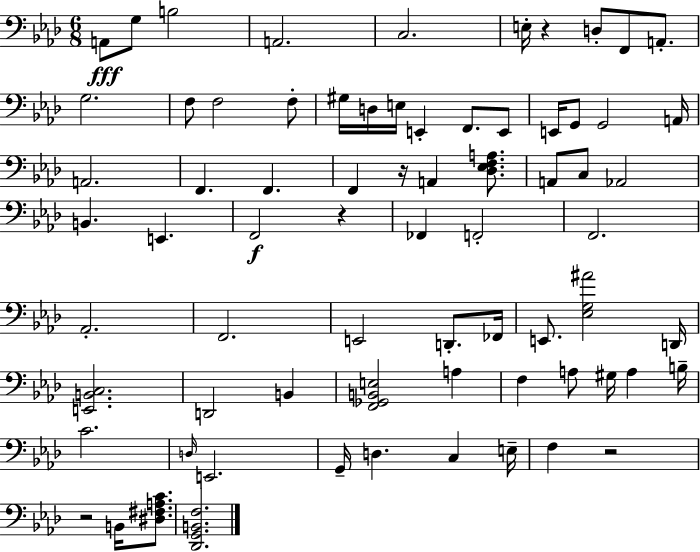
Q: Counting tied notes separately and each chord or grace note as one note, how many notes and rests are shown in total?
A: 72